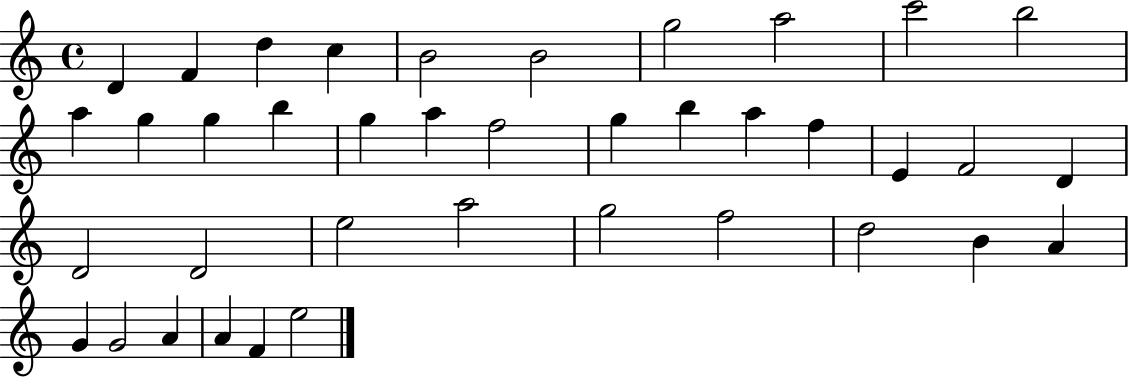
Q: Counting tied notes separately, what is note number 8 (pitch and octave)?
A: A5